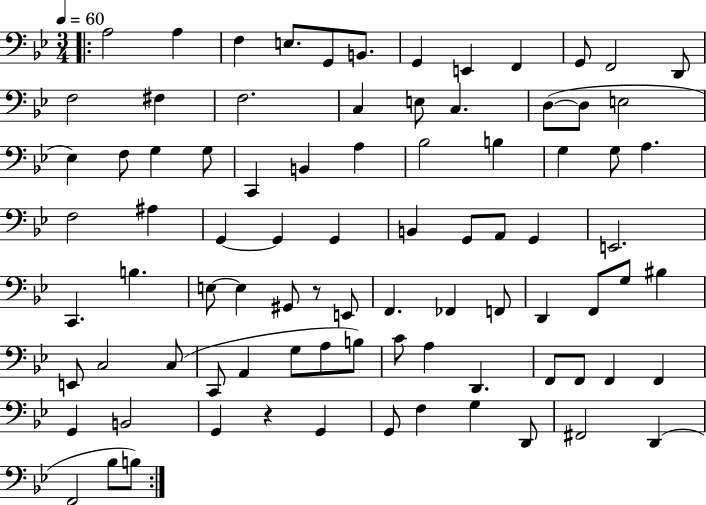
{
  \clef bass
  \numericTimeSignature
  \time 3/4
  \key bes \major
  \tempo 4 = 60
  \repeat volta 2 { \bar ".|:" a2 a4 | f4 e8. g,8 b,8. | g,4 e,4 f,4 | g,8 f,2 d,8 | \break f2 fis4 | f2. | c4 e8 c4. | d8~( d8 e2 | \break ees4) f8 g4 g8 | c,4 b,4 a4 | bes2 b4 | g4 g8 a4. | \break f2 ais4 | g,4~ g,4 g,4 | b,4 g,8 a,8 g,4 | e,2. | \break c,4. b4. | e8~ e4 gis,8 r8 e,8 | f,4. fes,4 f,8 | d,4 f,8 g8 bis4 | \break e,8 c2 c8( | c,8 a,4 g8 a8 b8) | c'8 a4 d,4. | f,8 f,8 f,4 f,4 | \break g,4 b,2 | g,4 r4 g,4 | g,8 f4 g4 d,8 | fis,2 d,4( | \break f,2 bes8 b8) | }
}